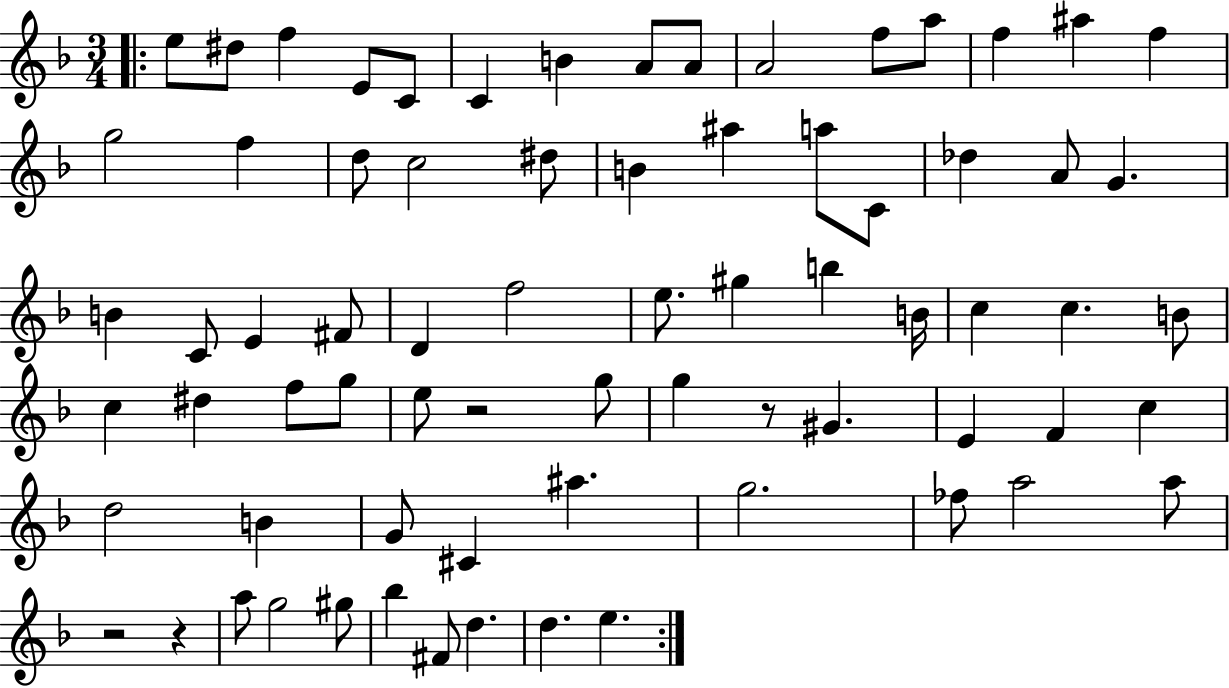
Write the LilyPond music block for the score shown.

{
  \clef treble
  \numericTimeSignature
  \time 3/4
  \key f \major
  \repeat volta 2 { \bar ".|:" e''8 dis''8 f''4 e'8 c'8 | c'4 b'4 a'8 a'8 | a'2 f''8 a''8 | f''4 ais''4 f''4 | \break g''2 f''4 | d''8 c''2 dis''8 | b'4 ais''4 a''8 c'8 | des''4 a'8 g'4. | \break b'4 c'8 e'4 fis'8 | d'4 f''2 | e''8. gis''4 b''4 b'16 | c''4 c''4. b'8 | \break c''4 dis''4 f''8 g''8 | e''8 r2 g''8 | g''4 r8 gis'4. | e'4 f'4 c''4 | \break d''2 b'4 | g'8 cis'4 ais''4. | g''2. | fes''8 a''2 a''8 | \break r2 r4 | a''8 g''2 gis''8 | bes''4 fis'8 d''4. | d''4. e''4. | \break }
}